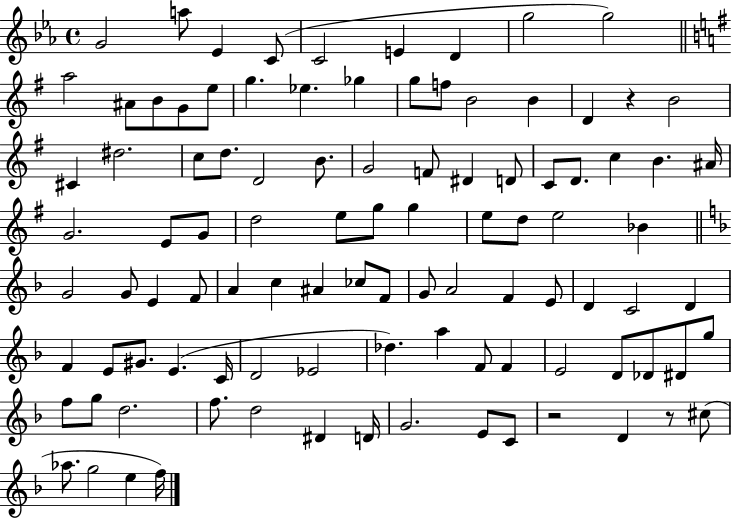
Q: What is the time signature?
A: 4/4